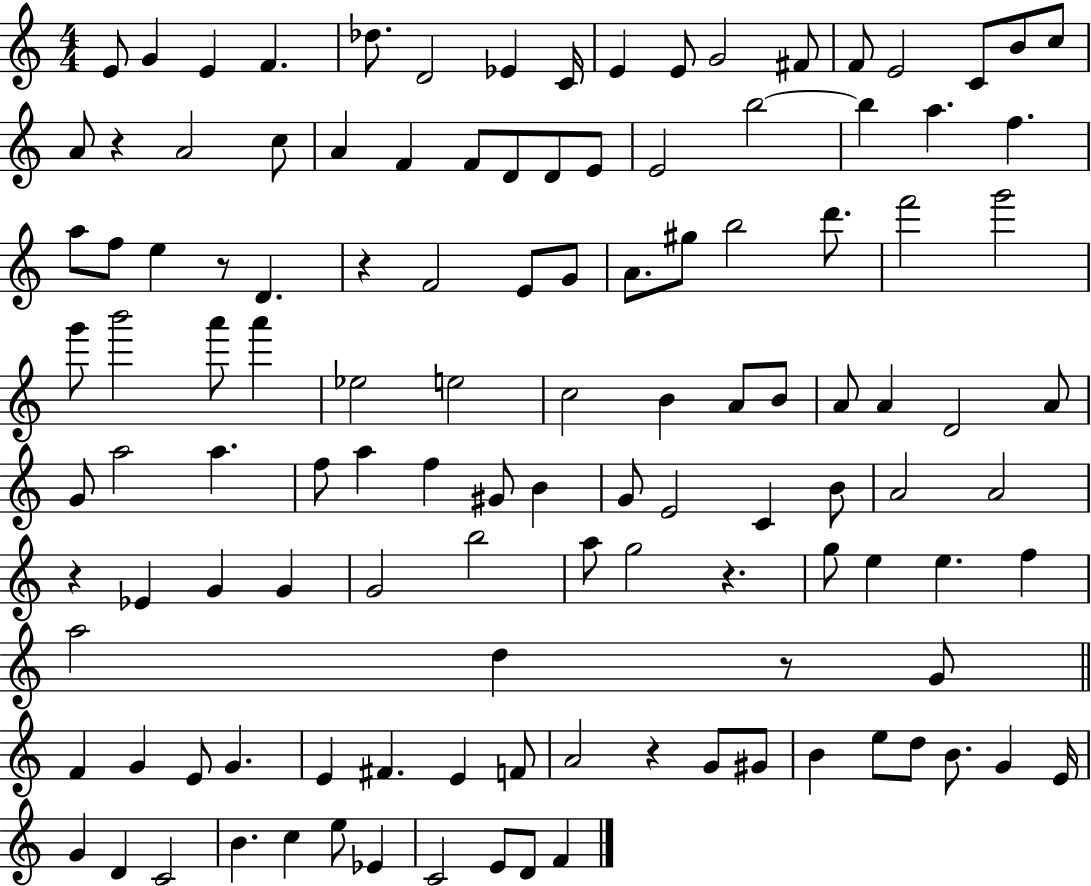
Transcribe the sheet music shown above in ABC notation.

X:1
T:
M:4/4
L:1/8
K:C
E G2 E2 F3 | _d3/2 =D4 _E2 C/2 | E2 E G4 ^F | F E4 C B c |
A z2 A4 c | A2 F2 F D D E | E4 b4- | b2 a3 f3 |
a f e2 z D3 | z2 F4 E G | A3/2 ^g b4 d'3/2 | f'4 g'4 |
g' b'4 a' a'2 | _e4 =e4 | c4 B2 A B | A A2 D4 A |
G a4 a3 | f a2 f2 ^G B2 | G E4 C2 B | A4 A4 |
z2 _E2 G2 G2 | G4 b4 | a g4 z3 | g e2 e3 f2 |
a4 d2 z G ||
K:C
F2 G2 E G3 | E2 ^F3 E2 =F | A4 z2 G ^G | B2 e d B3/2 G2 E/2 |
G2 D2 C4 | B3 c2 e _E2 | C4 E D F2 |]